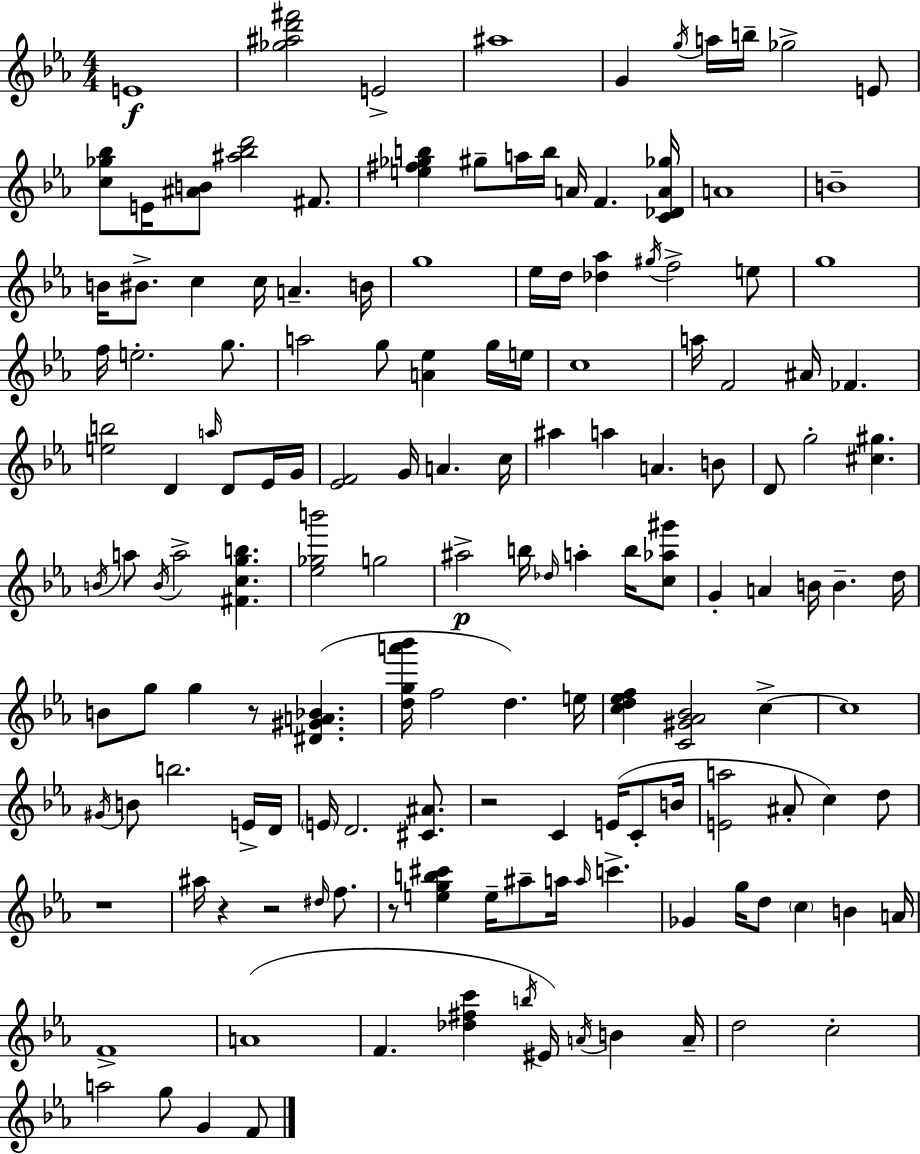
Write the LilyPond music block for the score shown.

{
  \clef treble
  \numericTimeSignature
  \time 4/4
  \key ees \major
  e'1\f | <ges'' ais'' d''' fis'''>2 e'2-> | ais''1 | g'4 \acciaccatura { g''16 } a''16 b''16-- ges''2-> e'8 | \break <c'' ges'' bes''>8 e'16 <ais' b'>8 <ais'' bes'' d'''>2 fis'8. | <e'' fis'' ges'' b''>4 gis''8-- a''16 b''16 a'16 f'4. <c' des' a' ges''>16 | a'1 | b'1-- | \break b'16 bis'8.-> c''4 c''16 a'4.-- b'16 | g''1 | ees''16 d''16 <des'' aes''>4 \acciaccatura { gis''16 } f''2-> e''8 | g''1 | \break f''16 e''2.-. g''8. | a''2 g''8 <a' ees''>4 g''16 e''16 | c''1 | a''16 f'2 ais'16 fes'4. | \break <e'' b''>2 d'4 \grace { a''16 } d'8 ees'16 g'16 | <ees' f'>2 g'16 a'4. c''16 | ais''4 a''4 a'4. b'8 | d'8 g''2-. <cis'' gis''>4. | \break \acciaccatura { b'16 } a''8 \acciaccatura { b'16 } a''2-> <fis' c'' g'' b''>4. | <ees'' ges'' b'''>2 g''2 | ais''2->\p b''16 \grace { des''16 } a''4-. b''16 <c'' aes'' gis'''>8 | g'4-. a'4 b'16 b'4.-- d''16 | \break b'8 g''8 g''4 r8 <dis' gis' a' bes'>4.( | <d'' g'' a''' bes'''>16 f''2 d''4.) e''16 | <c'' d'' ees'' f''>4 <c' gis' aes' bes'>2 c''4->~ | c''1 | \break \acciaccatura { gis'16 } b'8 b''2. e'16-> d'16 | \parenthesize e'16 d'2. <cis' ais'>8. | r2 c'4 e'16( c'8-. b'16 | <e' a''>2 ais'8-. c''4) d''8 | \break r1 | ais''16 r4 r2 \grace { dis''16 } f''8. | r8 <e'' g'' b'' cis'''>4 e''16-- ais''8-- a''16 \grace { a''16 } c'''4.-> | ges'4 g''16 d''8 \parenthesize c''4 b'4 a'16 | \break f'1-> | a'1( | f'4. <des'' fis'' c'''>4 \acciaccatura { b''16 } eis'16) \acciaccatura { a'16 } b'4 a'16-- | d''2 c''2-. | \break a''2 g''8 g'4 f'8 | \bar "|."
}